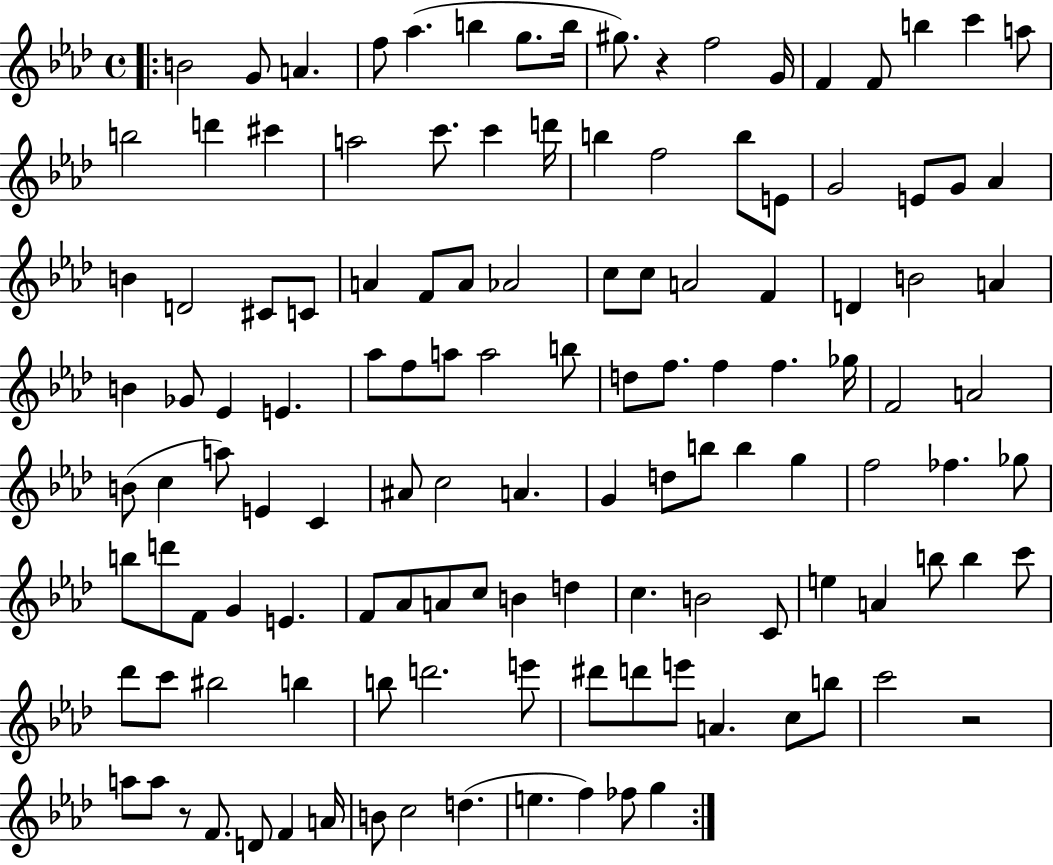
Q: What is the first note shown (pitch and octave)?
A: B4